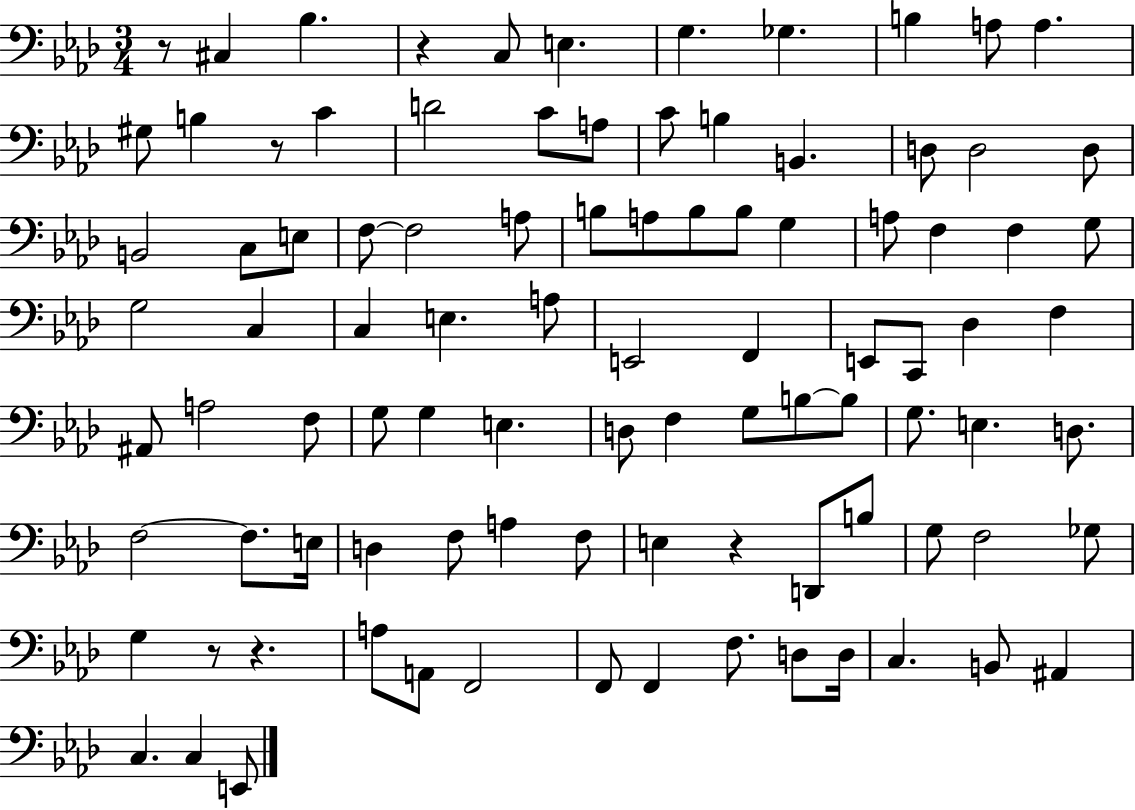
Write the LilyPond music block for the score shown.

{
  \clef bass
  \numericTimeSignature
  \time 3/4
  \key aes \major
  r8 cis4 bes4. | r4 c8 e4. | g4. ges4. | b4 a8 a4. | \break gis8 b4 r8 c'4 | d'2 c'8 a8 | c'8 b4 b,4. | d8 d2 d8 | \break b,2 c8 e8 | f8~ f2 a8 | b8 a8 b8 b8 g4 | a8 f4 f4 g8 | \break g2 c4 | c4 e4. a8 | e,2 f,4 | e,8 c,8 des4 f4 | \break ais,8 a2 f8 | g8 g4 e4. | d8 f4 g8 b8~ b8 | g8. e4. d8. | \break f2~ f8. e16 | d4 f8 a4 f8 | e4 r4 d,8 b8 | g8 f2 ges8 | \break g4 r8 r4. | a8 a,8 f,2 | f,8 f,4 f8. d8 d16 | c4. b,8 ais,4 | \break c4. c4 e,8 | \bar "|."
}